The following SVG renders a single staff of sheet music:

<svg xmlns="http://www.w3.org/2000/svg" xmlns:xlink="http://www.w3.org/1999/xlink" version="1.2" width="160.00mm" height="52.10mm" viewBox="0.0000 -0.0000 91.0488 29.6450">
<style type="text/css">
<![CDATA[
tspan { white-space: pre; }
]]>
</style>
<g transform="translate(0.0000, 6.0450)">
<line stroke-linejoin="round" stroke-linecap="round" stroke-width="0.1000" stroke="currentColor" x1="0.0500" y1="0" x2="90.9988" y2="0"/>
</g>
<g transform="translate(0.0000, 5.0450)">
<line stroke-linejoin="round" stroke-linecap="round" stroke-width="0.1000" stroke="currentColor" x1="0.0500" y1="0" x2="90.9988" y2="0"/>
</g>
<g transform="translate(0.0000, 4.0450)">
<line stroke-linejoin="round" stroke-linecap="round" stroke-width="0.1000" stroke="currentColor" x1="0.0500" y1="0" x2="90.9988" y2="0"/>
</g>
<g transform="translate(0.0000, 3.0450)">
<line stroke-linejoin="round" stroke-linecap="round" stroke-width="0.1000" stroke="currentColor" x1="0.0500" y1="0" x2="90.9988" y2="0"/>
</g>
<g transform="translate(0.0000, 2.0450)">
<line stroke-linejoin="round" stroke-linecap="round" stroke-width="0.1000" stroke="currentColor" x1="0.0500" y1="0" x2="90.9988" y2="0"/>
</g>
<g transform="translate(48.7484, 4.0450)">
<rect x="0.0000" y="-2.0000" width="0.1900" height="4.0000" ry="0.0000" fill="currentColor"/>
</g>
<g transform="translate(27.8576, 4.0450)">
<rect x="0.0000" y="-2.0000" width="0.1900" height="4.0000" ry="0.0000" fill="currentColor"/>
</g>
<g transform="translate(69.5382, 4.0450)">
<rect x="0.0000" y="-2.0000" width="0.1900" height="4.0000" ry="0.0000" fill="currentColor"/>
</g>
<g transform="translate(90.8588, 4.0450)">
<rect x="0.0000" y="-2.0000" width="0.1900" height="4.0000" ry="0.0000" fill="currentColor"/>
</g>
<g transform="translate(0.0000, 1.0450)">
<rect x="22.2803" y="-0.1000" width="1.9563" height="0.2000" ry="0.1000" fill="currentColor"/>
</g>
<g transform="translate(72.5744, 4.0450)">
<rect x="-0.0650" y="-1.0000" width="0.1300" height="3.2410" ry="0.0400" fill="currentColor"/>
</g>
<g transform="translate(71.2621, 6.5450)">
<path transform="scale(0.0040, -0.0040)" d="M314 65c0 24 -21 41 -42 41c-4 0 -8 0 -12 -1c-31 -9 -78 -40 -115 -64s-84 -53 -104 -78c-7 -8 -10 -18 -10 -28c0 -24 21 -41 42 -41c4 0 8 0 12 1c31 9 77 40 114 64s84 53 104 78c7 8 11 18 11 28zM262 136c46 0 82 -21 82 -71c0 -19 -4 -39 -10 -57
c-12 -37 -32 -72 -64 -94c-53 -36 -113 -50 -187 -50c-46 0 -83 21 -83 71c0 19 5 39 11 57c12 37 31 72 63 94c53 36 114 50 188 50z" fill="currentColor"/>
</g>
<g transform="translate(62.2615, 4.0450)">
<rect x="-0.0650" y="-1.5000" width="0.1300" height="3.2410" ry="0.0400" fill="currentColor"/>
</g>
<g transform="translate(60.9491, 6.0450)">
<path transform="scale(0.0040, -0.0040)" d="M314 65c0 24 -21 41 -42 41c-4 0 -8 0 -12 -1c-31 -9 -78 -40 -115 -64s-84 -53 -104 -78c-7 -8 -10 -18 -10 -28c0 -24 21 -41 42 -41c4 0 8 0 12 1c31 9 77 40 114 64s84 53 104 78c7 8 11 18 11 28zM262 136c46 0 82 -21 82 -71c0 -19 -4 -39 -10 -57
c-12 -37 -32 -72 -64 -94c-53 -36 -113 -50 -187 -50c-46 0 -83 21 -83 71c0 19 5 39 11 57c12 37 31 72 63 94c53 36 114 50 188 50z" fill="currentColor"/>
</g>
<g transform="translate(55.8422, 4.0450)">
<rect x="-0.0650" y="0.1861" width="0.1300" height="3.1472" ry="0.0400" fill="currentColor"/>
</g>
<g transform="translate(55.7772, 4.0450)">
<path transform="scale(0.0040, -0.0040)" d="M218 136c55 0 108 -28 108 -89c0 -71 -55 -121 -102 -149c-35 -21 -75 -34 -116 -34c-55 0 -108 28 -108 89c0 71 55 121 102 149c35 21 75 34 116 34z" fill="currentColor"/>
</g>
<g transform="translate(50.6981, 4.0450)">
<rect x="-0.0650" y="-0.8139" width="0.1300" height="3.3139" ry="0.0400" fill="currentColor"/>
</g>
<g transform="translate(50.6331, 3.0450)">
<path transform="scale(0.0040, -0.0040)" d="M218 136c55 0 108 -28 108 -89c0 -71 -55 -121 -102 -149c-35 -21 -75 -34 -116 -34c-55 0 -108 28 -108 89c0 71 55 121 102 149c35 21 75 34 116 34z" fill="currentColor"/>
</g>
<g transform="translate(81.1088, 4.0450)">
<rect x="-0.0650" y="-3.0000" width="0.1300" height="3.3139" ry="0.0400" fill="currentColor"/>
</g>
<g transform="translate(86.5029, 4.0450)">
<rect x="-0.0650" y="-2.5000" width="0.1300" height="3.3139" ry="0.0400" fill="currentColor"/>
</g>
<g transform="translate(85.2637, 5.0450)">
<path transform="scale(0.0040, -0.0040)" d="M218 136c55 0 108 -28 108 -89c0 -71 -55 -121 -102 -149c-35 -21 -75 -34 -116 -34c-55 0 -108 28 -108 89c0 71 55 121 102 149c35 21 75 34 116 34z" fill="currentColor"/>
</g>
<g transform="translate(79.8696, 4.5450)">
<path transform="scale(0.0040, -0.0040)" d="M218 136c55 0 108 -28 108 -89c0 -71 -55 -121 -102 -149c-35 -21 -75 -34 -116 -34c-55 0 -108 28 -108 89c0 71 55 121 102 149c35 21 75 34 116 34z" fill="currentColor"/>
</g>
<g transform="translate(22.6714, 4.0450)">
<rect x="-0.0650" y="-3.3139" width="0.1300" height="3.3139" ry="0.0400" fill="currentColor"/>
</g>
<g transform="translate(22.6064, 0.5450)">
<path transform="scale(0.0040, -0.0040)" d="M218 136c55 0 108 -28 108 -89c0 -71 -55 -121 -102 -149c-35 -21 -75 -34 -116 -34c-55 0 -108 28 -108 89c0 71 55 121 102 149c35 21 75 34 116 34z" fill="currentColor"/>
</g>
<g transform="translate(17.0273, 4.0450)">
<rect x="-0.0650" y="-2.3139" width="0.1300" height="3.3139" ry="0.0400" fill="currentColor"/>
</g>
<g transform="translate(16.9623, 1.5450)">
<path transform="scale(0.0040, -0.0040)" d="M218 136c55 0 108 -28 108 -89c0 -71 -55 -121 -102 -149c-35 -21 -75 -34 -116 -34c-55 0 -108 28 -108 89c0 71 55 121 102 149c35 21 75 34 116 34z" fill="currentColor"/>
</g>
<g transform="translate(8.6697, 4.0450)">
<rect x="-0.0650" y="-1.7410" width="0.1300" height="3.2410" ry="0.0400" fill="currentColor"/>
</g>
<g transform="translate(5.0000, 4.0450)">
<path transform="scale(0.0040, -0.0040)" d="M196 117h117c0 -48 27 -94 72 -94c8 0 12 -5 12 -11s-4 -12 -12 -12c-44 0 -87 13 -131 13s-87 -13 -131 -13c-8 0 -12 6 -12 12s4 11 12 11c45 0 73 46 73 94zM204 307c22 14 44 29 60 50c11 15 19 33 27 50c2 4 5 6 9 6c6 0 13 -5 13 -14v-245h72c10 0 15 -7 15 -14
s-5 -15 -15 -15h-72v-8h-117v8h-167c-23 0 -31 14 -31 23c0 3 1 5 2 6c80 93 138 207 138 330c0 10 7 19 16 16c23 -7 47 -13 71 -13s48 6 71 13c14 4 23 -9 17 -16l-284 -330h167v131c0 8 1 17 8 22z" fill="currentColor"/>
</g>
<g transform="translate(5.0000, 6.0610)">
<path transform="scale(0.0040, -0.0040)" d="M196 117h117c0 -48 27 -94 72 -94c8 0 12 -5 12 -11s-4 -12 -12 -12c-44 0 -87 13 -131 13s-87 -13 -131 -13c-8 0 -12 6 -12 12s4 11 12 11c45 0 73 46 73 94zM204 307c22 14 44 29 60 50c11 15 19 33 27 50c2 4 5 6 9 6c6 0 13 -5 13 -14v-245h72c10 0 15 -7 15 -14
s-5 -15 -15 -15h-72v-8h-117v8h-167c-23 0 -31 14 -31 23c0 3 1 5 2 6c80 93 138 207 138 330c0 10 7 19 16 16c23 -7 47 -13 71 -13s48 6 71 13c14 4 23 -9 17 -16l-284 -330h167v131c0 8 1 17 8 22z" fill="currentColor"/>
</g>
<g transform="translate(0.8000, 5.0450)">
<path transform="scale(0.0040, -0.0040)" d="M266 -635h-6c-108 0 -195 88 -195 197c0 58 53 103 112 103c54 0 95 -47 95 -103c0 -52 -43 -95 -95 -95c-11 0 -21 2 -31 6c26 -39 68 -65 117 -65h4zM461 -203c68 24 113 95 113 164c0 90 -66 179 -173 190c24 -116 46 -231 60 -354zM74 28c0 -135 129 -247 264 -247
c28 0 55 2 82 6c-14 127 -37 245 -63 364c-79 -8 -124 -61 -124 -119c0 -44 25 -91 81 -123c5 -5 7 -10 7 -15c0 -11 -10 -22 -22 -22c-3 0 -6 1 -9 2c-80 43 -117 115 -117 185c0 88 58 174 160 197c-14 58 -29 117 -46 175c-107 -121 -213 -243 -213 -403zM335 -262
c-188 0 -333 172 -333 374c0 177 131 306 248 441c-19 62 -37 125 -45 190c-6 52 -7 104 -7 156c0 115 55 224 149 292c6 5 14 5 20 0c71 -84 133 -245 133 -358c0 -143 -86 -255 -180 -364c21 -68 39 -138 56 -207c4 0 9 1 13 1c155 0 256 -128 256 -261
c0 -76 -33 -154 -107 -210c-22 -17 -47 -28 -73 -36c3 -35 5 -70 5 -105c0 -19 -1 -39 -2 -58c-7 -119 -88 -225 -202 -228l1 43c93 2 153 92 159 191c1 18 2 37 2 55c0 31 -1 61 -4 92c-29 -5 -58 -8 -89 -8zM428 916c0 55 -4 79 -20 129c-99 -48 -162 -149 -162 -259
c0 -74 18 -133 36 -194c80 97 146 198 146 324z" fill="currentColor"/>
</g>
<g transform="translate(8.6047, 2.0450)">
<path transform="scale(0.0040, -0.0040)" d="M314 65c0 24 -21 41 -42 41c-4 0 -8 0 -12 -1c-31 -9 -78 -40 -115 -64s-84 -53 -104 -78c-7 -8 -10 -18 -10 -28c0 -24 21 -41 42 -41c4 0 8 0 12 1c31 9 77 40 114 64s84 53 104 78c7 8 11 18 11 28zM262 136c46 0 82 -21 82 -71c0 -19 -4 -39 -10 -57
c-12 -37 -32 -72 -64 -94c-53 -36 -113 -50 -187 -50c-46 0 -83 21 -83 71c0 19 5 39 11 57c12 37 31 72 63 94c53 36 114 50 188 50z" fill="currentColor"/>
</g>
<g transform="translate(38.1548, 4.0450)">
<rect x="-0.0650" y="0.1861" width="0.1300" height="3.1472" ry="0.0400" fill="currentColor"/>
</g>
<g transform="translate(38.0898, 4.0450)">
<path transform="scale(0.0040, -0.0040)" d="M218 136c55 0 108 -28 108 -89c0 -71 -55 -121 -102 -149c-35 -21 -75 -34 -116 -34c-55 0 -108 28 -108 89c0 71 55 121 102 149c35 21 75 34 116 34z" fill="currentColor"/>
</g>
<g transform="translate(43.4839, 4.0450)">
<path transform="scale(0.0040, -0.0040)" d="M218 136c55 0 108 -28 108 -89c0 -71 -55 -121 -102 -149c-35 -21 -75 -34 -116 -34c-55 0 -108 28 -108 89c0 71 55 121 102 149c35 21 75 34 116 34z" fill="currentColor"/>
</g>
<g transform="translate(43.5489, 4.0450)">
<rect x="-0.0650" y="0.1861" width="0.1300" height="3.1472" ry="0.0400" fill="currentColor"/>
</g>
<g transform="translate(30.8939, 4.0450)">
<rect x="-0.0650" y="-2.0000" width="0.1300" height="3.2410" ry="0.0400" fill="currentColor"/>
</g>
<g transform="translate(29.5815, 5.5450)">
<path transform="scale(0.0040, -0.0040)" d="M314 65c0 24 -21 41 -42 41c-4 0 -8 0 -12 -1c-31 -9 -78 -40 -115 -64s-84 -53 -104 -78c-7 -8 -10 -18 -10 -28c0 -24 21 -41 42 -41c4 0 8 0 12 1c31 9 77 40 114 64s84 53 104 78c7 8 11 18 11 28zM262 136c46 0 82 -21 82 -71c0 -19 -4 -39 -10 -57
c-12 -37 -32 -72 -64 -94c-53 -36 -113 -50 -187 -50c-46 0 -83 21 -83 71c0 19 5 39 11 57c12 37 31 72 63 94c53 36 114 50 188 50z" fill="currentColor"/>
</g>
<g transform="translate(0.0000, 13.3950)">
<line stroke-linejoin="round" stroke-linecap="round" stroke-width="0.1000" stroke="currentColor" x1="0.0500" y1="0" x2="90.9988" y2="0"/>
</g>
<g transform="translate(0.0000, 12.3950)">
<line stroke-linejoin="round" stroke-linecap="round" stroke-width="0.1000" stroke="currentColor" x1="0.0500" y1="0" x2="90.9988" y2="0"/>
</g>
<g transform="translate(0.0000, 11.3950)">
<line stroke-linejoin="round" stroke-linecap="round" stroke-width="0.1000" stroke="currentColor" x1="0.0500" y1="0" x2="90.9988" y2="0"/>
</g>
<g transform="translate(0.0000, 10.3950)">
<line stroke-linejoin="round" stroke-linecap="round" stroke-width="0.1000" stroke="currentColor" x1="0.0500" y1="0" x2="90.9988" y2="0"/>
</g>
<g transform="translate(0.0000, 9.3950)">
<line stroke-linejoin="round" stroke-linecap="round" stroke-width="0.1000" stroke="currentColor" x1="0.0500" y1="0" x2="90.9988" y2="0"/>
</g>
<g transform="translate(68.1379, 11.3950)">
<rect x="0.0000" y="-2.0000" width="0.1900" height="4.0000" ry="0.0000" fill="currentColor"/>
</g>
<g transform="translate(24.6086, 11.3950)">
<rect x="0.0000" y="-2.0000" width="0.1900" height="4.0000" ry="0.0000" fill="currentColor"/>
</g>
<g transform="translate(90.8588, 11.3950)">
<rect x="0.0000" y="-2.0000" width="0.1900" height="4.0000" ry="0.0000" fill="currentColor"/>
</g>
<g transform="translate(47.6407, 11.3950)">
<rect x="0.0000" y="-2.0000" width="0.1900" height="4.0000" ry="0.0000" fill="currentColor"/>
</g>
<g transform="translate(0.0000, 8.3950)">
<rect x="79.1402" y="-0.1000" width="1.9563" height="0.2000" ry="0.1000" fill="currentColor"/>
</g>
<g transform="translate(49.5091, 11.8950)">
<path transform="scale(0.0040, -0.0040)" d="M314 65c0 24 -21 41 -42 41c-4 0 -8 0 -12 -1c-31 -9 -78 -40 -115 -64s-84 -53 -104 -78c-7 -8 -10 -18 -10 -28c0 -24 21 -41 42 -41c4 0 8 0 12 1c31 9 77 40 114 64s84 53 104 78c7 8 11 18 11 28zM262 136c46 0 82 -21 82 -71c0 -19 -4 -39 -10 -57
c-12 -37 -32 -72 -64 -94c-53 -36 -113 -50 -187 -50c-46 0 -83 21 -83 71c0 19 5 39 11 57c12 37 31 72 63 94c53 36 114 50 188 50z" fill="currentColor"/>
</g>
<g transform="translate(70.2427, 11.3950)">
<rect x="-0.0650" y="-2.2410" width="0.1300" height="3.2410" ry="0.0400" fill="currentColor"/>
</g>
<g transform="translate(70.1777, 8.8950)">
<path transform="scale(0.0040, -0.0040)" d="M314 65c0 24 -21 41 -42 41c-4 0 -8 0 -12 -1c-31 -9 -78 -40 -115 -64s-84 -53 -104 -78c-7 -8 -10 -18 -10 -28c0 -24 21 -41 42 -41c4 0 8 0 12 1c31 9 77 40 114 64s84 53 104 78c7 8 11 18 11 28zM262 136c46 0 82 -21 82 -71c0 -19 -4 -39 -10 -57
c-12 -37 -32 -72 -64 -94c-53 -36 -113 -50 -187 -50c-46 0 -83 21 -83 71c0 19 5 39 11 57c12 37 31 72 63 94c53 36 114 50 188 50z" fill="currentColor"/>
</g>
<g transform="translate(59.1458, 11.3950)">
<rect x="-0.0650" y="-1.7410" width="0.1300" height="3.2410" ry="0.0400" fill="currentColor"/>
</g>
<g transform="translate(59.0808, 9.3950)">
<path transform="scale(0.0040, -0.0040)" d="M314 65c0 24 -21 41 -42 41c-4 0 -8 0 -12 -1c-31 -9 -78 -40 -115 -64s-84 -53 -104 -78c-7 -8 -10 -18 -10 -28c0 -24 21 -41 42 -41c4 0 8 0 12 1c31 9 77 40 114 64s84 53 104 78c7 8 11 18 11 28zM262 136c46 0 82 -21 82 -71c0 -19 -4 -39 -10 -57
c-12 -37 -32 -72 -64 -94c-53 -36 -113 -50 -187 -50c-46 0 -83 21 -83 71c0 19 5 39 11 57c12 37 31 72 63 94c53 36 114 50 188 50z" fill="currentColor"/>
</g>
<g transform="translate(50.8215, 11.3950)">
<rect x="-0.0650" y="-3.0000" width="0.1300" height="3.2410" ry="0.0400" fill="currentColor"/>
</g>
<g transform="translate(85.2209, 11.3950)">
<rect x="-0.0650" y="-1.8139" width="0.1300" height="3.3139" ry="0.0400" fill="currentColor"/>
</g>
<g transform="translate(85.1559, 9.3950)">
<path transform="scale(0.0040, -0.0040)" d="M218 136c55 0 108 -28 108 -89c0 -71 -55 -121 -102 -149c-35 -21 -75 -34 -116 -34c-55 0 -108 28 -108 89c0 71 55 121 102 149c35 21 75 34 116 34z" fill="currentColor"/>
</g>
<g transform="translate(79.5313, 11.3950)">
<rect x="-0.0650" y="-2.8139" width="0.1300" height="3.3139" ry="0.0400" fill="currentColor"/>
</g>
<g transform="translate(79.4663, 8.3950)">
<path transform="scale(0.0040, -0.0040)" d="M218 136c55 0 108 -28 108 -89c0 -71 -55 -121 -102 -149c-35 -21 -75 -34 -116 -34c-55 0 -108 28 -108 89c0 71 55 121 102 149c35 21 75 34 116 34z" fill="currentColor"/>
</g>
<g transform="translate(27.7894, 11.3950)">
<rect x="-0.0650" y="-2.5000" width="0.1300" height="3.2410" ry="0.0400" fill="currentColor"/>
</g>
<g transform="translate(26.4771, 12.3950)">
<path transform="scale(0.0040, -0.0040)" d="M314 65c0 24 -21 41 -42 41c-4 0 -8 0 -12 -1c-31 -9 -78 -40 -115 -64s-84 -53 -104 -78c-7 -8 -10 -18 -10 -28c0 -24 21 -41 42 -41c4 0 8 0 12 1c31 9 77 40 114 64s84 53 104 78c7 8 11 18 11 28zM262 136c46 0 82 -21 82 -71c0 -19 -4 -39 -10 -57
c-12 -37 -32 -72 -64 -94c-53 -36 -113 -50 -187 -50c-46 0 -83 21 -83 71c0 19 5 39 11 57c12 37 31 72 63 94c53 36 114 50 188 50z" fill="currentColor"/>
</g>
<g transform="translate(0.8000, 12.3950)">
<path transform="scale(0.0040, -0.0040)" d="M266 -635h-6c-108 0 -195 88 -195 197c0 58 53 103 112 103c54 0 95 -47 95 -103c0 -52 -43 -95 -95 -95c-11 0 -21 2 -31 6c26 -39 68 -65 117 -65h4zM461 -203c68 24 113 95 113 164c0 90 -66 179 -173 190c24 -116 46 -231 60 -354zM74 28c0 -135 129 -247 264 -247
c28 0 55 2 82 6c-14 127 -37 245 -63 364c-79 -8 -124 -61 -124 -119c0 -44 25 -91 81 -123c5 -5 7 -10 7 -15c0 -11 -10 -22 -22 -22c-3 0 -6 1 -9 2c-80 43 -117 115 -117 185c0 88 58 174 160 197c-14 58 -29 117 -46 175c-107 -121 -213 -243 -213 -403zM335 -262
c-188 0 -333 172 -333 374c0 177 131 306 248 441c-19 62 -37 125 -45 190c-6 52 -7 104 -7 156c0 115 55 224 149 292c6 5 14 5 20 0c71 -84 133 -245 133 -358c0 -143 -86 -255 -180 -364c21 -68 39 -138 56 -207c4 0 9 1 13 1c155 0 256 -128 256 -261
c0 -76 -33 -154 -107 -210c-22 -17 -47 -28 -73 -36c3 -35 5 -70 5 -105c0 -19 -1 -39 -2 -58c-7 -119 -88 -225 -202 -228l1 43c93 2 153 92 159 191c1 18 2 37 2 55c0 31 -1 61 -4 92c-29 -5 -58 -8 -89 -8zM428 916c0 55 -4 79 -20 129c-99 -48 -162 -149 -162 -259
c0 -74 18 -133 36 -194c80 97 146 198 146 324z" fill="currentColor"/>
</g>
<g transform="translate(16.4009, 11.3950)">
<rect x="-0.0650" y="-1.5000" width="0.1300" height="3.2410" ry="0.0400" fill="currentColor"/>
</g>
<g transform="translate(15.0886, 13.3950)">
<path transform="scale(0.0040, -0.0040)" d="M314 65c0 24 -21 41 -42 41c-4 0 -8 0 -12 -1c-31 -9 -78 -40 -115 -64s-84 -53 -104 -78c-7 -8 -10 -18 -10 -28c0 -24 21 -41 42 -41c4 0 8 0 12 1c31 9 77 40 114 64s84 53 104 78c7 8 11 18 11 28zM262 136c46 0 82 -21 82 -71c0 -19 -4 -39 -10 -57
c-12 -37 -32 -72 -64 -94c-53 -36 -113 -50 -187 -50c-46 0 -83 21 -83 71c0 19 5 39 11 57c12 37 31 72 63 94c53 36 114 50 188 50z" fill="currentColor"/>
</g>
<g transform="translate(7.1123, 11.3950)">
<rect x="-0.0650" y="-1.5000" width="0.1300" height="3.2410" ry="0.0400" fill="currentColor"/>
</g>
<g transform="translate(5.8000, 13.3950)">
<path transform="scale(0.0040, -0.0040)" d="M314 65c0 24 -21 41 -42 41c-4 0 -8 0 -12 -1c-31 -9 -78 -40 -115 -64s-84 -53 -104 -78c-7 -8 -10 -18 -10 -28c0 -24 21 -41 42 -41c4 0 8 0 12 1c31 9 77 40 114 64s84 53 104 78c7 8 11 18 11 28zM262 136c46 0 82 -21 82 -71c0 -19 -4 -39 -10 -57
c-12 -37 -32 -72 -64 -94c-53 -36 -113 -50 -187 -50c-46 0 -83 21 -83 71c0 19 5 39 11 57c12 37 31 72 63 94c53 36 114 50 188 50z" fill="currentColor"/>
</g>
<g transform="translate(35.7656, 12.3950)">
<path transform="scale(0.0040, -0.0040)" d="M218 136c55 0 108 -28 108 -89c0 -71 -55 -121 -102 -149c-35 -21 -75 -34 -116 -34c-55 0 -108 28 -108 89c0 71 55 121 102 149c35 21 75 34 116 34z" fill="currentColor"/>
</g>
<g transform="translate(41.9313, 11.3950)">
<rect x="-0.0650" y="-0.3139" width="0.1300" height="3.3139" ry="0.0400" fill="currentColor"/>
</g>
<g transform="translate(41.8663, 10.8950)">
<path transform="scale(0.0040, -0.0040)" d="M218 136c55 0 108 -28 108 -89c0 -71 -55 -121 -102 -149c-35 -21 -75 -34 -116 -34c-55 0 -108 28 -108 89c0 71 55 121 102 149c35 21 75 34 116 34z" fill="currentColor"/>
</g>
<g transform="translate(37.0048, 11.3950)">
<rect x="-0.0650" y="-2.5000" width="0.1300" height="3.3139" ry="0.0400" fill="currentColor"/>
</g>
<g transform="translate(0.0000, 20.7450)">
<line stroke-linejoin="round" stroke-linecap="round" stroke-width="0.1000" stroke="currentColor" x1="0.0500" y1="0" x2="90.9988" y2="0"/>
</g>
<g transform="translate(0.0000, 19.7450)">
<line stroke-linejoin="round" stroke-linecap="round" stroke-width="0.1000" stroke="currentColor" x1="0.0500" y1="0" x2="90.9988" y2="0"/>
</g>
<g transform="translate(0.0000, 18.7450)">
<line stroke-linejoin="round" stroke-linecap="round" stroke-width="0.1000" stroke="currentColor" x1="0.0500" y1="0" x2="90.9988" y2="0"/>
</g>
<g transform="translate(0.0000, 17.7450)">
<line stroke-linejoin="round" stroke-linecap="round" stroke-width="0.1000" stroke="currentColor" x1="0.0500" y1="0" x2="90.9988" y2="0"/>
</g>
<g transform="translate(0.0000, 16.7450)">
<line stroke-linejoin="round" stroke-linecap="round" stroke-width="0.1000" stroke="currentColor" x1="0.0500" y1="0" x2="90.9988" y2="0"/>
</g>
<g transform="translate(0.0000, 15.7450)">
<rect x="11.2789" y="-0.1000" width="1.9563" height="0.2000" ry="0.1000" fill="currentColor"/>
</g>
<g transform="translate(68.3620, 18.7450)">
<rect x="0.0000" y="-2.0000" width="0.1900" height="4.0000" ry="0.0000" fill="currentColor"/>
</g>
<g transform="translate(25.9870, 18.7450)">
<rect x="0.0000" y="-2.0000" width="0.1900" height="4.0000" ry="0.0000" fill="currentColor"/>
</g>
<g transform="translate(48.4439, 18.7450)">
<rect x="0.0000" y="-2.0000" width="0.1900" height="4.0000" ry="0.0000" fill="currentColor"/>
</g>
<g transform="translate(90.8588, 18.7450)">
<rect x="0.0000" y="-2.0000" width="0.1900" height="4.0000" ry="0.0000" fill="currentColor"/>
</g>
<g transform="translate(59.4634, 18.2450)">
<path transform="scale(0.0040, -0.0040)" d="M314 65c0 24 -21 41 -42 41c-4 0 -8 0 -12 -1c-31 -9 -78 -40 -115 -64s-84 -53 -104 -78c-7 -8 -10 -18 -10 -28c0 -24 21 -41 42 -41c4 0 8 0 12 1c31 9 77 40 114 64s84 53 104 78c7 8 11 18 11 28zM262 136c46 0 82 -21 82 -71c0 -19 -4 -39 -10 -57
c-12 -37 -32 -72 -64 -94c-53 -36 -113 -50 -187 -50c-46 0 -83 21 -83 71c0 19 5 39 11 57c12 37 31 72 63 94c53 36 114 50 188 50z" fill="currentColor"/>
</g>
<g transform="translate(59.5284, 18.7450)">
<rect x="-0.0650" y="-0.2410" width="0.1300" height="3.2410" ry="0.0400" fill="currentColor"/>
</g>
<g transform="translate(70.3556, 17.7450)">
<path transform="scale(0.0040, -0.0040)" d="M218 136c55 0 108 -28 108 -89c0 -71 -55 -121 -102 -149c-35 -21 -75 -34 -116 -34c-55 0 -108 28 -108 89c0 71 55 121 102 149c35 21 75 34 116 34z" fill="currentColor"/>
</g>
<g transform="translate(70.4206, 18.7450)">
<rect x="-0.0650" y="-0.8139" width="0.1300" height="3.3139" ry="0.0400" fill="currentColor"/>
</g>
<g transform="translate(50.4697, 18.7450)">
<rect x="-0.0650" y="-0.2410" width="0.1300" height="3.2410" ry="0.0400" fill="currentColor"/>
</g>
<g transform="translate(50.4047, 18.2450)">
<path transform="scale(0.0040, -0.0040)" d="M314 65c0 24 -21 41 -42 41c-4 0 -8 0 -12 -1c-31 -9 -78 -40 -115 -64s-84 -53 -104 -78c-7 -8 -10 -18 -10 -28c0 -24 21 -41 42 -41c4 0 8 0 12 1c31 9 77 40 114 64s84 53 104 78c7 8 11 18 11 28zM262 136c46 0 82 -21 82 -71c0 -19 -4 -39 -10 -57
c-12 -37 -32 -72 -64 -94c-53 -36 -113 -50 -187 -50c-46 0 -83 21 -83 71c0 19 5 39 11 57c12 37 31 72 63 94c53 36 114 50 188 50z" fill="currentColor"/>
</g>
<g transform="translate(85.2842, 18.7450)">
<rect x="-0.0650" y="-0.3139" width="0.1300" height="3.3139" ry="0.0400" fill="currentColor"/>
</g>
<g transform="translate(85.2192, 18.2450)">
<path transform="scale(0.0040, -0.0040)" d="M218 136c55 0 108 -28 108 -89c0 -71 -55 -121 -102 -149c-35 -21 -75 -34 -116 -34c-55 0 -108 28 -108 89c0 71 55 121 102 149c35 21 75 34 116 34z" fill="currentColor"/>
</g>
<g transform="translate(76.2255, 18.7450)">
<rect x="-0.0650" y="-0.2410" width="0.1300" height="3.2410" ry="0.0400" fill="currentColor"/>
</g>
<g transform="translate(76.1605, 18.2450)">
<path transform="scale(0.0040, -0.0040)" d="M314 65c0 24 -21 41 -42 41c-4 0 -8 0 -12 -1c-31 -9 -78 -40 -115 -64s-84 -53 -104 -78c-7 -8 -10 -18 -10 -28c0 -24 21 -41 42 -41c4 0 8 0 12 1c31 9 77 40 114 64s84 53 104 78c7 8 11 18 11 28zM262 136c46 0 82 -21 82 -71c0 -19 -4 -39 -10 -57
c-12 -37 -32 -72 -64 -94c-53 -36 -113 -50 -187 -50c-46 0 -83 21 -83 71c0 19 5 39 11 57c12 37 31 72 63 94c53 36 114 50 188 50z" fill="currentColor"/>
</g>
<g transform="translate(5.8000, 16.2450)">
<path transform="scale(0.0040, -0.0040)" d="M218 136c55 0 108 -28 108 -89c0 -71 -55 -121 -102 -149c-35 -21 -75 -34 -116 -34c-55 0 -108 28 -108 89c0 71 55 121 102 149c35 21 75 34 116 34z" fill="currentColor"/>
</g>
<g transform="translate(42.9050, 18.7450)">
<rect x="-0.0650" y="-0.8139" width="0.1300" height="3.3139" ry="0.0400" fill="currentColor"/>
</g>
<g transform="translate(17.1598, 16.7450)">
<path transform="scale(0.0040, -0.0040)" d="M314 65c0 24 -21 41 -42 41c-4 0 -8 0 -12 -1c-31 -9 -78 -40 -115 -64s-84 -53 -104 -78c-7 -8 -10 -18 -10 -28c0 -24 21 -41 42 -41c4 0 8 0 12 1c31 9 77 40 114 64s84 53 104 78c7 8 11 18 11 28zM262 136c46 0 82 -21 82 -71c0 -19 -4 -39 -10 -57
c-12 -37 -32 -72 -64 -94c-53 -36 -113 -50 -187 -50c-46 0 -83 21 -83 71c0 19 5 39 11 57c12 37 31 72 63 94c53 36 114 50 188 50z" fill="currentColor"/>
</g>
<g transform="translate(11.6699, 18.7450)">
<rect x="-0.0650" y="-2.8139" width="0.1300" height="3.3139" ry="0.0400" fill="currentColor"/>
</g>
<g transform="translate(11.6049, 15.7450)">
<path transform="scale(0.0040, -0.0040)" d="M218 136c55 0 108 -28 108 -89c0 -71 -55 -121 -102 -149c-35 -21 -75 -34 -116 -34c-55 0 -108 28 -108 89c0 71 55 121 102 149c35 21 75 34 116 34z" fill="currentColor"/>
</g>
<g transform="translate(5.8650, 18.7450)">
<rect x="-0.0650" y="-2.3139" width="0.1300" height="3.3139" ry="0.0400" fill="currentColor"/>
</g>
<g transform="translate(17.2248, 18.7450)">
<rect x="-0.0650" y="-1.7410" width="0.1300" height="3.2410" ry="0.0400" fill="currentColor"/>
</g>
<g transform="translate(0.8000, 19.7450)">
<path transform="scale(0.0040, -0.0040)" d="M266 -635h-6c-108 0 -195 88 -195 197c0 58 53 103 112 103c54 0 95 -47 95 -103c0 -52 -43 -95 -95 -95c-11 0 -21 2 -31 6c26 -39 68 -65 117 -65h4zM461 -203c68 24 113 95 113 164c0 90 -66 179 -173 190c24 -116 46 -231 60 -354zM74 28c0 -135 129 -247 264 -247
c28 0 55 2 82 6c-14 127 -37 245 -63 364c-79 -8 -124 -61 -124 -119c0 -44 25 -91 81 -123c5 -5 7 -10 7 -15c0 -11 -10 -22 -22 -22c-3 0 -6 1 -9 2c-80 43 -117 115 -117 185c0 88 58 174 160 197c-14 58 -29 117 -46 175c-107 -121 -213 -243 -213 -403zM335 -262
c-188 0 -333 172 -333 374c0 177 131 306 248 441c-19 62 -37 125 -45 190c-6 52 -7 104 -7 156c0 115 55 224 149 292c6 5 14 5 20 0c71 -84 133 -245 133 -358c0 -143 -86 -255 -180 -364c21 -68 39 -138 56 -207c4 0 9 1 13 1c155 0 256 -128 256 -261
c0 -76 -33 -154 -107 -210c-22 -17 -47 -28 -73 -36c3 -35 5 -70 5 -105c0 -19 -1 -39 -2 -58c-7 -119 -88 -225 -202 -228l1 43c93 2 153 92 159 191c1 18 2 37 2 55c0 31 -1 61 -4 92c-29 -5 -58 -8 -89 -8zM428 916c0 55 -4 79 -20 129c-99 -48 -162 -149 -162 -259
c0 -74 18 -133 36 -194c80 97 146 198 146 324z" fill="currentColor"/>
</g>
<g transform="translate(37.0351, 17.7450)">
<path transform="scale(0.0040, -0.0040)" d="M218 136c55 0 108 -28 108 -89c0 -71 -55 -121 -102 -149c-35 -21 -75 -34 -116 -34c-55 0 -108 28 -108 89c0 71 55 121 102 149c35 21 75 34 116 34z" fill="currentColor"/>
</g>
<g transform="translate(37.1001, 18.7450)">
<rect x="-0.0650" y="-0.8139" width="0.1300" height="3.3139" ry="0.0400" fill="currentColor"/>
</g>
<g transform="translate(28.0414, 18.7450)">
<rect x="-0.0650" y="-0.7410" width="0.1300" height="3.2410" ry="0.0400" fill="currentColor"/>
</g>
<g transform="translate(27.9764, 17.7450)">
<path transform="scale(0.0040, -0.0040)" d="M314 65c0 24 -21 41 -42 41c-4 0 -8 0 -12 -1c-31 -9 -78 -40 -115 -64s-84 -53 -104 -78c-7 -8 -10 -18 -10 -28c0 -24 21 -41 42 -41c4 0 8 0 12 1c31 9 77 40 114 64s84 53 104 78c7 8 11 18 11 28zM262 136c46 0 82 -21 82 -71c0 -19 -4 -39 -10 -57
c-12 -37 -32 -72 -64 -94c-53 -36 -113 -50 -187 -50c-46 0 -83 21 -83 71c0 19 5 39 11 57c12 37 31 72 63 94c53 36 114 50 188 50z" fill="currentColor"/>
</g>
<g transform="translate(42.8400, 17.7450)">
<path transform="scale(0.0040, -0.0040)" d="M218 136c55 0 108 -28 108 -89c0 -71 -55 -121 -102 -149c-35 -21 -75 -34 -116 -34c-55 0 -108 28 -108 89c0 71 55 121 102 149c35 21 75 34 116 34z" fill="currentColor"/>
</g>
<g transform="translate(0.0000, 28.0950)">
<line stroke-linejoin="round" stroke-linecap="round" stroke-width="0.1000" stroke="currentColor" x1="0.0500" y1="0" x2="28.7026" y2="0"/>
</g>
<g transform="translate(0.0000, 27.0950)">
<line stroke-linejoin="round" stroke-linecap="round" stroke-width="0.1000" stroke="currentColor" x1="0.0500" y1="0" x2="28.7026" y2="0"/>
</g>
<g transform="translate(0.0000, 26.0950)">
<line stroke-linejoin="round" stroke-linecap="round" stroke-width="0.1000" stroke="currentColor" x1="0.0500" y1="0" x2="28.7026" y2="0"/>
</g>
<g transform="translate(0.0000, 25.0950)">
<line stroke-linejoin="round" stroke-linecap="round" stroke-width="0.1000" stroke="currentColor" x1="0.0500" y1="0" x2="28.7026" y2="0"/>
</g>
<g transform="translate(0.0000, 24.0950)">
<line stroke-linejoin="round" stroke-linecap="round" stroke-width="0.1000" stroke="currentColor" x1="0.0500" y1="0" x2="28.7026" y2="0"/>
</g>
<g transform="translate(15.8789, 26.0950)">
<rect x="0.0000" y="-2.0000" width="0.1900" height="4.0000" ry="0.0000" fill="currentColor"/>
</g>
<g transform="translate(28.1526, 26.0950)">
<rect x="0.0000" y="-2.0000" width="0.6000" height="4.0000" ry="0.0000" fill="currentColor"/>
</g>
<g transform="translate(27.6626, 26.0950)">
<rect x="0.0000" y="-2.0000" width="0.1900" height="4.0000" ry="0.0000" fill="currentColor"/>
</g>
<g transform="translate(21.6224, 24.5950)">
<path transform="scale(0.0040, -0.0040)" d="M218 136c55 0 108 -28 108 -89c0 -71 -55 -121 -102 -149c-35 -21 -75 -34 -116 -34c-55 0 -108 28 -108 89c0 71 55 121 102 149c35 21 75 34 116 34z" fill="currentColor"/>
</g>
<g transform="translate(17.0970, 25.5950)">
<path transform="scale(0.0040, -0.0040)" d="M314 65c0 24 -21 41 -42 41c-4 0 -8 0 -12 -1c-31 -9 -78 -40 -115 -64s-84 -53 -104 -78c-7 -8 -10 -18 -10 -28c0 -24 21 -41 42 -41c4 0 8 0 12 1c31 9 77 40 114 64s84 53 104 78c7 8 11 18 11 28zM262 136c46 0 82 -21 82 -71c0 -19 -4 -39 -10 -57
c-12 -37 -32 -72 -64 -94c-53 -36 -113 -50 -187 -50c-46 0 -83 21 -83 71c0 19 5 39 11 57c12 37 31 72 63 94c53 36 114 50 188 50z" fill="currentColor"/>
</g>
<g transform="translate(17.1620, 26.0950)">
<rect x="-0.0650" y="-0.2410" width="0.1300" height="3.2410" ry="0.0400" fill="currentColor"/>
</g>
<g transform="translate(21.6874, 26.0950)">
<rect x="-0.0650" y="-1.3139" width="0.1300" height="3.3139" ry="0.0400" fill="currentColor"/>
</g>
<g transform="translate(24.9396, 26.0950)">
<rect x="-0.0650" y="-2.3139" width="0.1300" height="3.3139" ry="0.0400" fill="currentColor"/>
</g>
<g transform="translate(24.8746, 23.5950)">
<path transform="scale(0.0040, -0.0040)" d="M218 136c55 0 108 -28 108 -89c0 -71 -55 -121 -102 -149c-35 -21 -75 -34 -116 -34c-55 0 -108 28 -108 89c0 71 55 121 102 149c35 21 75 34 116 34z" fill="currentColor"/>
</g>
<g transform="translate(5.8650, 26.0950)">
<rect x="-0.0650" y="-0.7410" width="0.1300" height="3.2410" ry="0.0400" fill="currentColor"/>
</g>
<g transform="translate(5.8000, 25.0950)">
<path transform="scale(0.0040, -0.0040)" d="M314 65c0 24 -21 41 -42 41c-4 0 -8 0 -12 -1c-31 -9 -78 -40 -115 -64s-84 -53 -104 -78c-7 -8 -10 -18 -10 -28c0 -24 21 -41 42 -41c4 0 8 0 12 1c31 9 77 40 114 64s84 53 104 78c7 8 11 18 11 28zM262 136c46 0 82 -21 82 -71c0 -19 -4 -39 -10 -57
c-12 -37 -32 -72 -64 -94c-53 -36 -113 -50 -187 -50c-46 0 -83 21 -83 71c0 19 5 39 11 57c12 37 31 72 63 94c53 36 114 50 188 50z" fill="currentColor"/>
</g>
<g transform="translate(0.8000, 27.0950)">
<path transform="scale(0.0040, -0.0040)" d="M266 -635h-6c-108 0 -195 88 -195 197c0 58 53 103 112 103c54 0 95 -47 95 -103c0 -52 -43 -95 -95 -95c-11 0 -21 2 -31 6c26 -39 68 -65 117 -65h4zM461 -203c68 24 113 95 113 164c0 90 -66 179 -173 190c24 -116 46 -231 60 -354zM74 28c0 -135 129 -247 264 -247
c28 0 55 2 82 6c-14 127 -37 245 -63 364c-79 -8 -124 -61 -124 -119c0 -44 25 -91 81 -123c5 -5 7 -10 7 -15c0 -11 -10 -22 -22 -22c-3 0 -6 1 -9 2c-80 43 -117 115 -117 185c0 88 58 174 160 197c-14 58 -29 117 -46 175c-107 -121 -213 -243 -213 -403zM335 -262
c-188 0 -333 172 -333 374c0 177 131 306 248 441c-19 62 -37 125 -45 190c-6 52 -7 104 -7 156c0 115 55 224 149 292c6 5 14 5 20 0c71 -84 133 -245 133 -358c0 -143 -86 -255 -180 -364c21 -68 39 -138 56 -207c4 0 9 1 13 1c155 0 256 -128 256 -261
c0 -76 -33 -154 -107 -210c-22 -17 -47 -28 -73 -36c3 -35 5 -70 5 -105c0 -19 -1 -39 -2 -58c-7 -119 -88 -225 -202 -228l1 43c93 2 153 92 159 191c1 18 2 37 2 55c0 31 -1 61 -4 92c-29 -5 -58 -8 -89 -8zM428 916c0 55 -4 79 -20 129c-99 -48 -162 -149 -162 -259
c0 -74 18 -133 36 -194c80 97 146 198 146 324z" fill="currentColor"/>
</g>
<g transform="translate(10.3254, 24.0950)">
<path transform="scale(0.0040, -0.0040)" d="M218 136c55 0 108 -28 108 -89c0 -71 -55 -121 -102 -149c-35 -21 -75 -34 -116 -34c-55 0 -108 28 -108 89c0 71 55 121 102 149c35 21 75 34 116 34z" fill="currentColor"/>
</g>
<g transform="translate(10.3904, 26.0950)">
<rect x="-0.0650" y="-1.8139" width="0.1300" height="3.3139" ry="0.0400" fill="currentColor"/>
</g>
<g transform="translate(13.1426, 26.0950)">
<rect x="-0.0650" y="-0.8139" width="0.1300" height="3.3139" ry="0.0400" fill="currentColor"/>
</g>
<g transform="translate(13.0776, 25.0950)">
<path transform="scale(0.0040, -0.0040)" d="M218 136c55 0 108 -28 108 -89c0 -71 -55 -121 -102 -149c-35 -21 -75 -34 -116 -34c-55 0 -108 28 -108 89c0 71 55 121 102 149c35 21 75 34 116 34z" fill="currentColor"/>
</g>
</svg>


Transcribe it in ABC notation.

X:1
T:
M:4/4
L:1/8
K:C
f4 g2 b2 | F4 B2 B2 | d2 B2 E4 | D4 A2 G2 |
E4 E4 | G4 G2 c2 | A4 f4 | g4 a2 f2 |
g2 a2 f4 | d4 d2 d2 | c4 c4 | d2 c4 c2 |
d4 f2 d2 | c4 e2 g2 |]